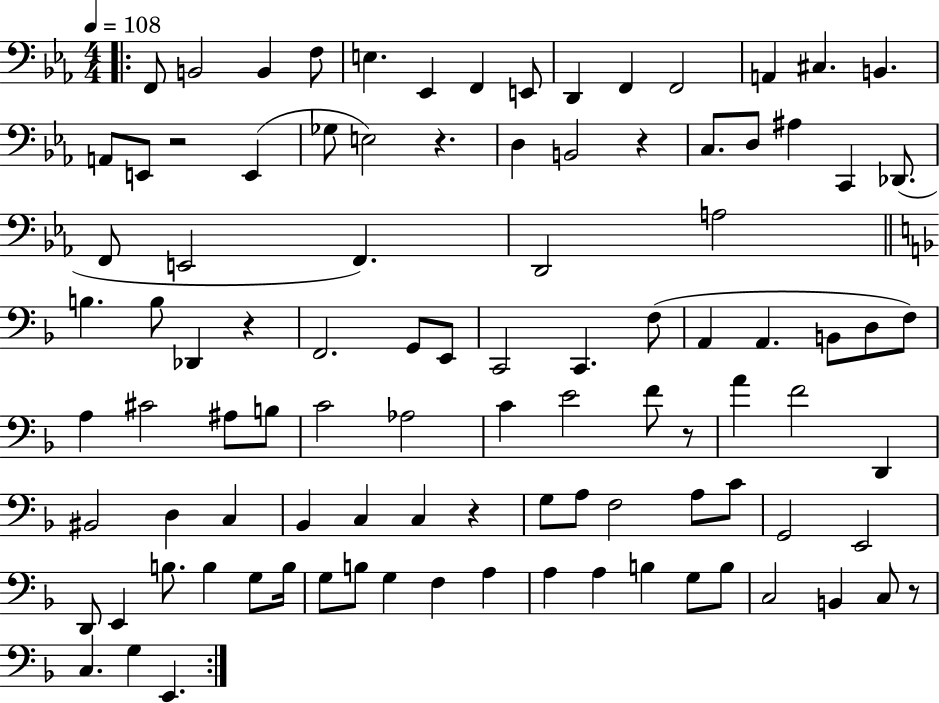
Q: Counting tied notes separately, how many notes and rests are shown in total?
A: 99